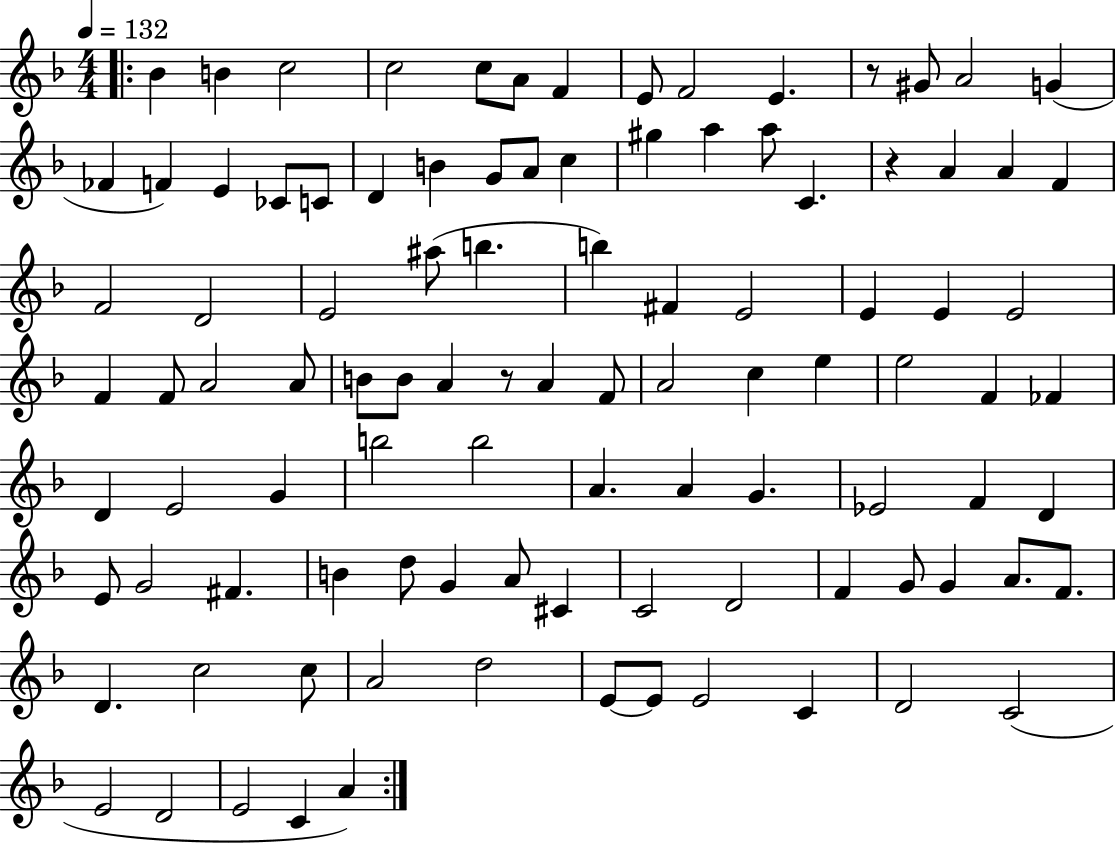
X:1
T:
M:4/4
L:1/8
Q:1/4=132
K:F
|: B2 =B2 c4 | c4 c A F2 | E F4 E3 | z ^G A4 (=G2 |
_F2 =F2) E2 _C =C | D2 =B2 G A c2 | ^g2 a2 a C3 | z2 A2 A2 F2 |
F4 D4 | E4 (^a =b3 | =b2) ^F2 E4 | E2 E2 E4 |
F2 F A4 A | =B =B A2 z A2 F | A4 c2 e2 | e4 F2 _F2 |
D2 E4 G2 | =b4 =b4 | A3 A2 G3 | _E4 F2 D2 |
E G4 ^F3 | =B2 d G2 A ^C2 | C4 D4 | F2 G G2 A3/2 F3/2 |
D3 c4 c | A4 d4 | E- E E4 C2 | D4 (C4 |
E4 D4 | E4 C2 A2) :|